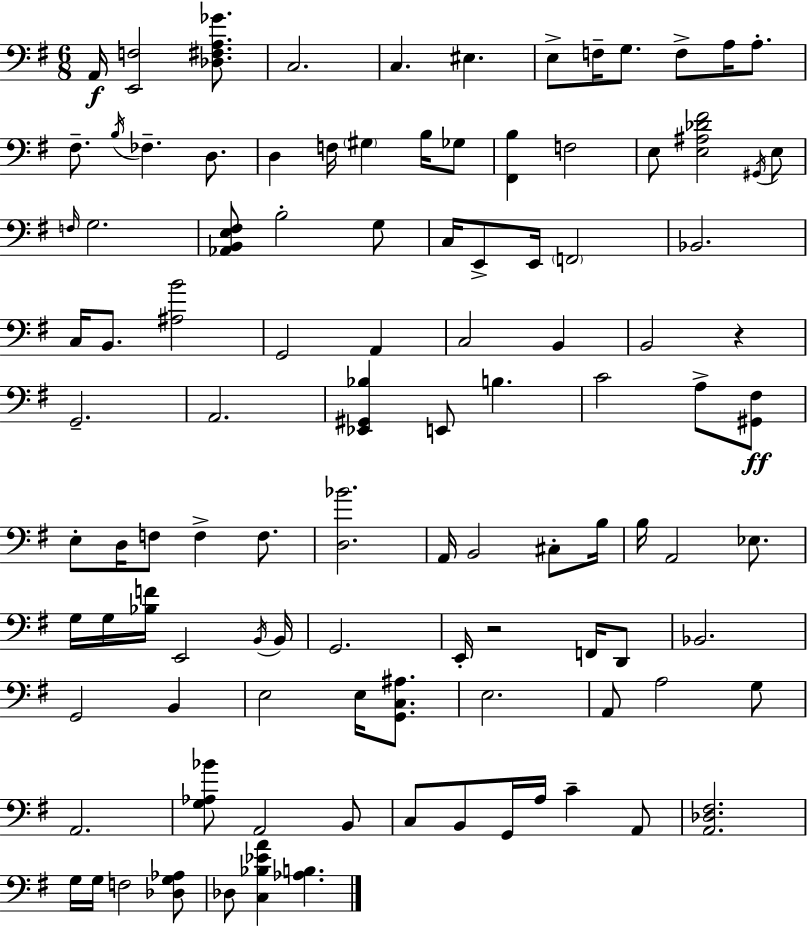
{
  \clef bass
  \numericTimeSignature
  \time 6/8
  \key e \minor
  a,16\f <e, f>2 <des fis a ges'>8. | c2. | c4. eis4. | e8-> f16-- g8. f8-> a16 a8.-. | \break fis8.-- \acciaccatura { b16 } fes4.-- d8. | d4 f16 \parenthesize gis4 b16 ges8 | <fis, b>4 f2 | e8 <e ais des' fis'>2 \acciaccatura { gis,16 } e8 | \break \grace { f16 } g2. | <aes, b, e fis>8 b2-. g8 | c16 e,8-> e,16 \parenthesize f,2 | bes,2. | \break c16 b,8. <ais b'>2 | g,2 a,4 | c2 b,4 | b,2 r4 | \break g,2.-- | a,2. | <ees, gis, bes>4 e,8 b4. | c'2 a8-> <gis, fis>8\ff | \break e8-. d16 f8 f4-> f8. | <d bes'>2. | a,16 b,2 cis8-. b16 | b16 a,2 ees8. | \break g16 g16 <bes f'>16 e,2 \acciaccatura { b,16 } b,16 | g,2. | e,16-. r2 f,16 d,8 | bes,2. | \break g,2 b,4 | e2 e16 <g, c ais>8. | e2. | a,8 a2 g8 | \break a,2. | <g aes bes'>8 a,2 b,8 | c8 b,8 g,16 a16 c'4-- a,8 | <a, des fis>2. | \break g16 g16 f2 <des g aes>8 | des8 <c bes ees' a'>4 <aes b>4. | \bar "|."
}